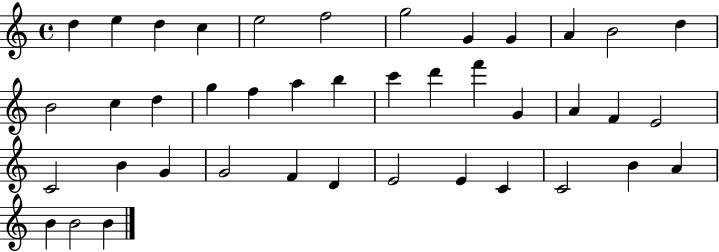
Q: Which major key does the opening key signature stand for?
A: C major